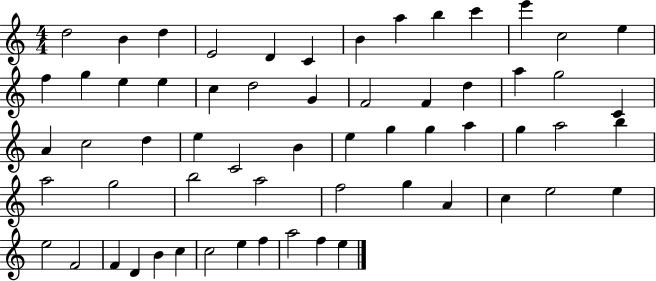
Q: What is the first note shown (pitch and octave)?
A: D5